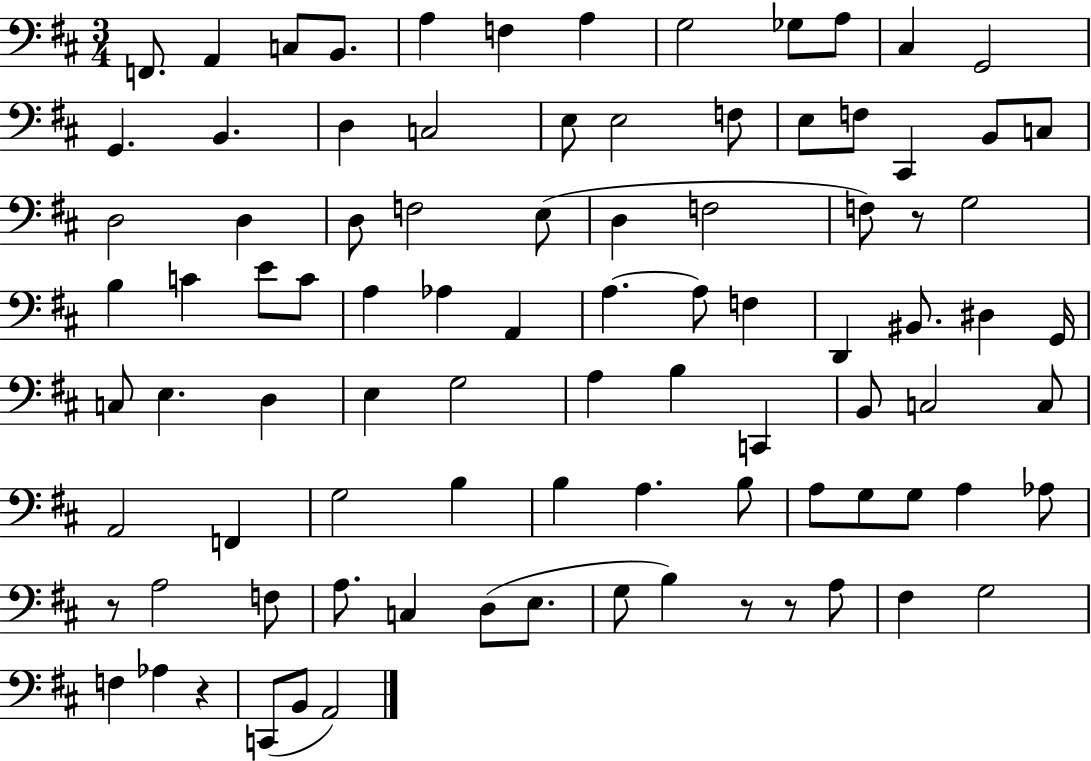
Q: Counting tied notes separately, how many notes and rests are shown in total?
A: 91